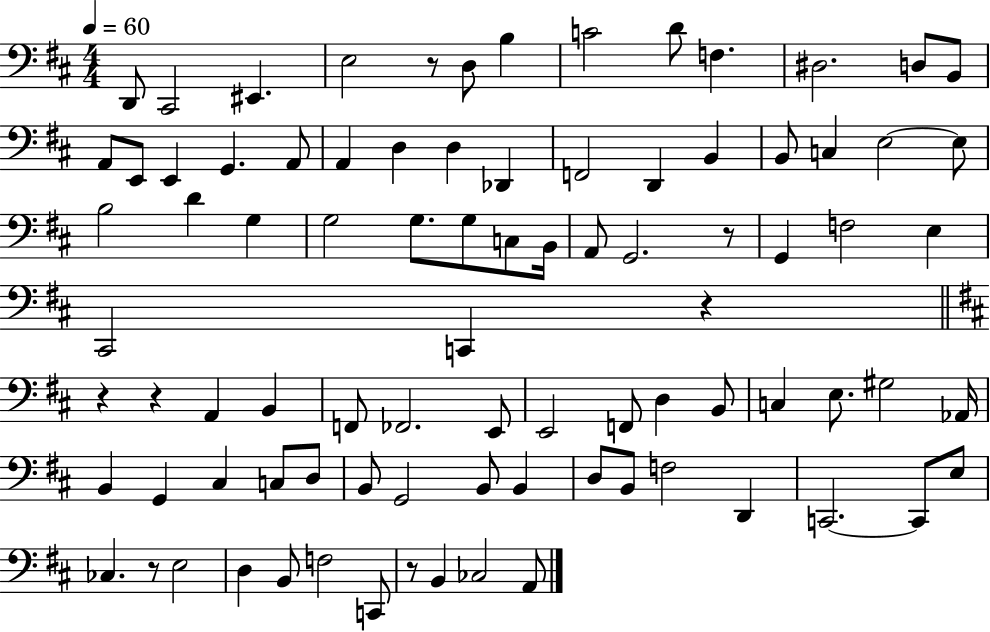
X:1
T:
M:4/4
L:1/8
Q:1/4=60
K:D clef=bass
D,, C,,4 ^E,,3 | E,4 z D, B,2 | =C4 D =F,3 | ^D,6 =D, B,, |
A,, E,, E,,2 G,,3 A,, | A,,2 D,2 D,2 _D,,2 | =F,,4 D,,2 B,,2 | B,, =C,2 E,4- E, |
B,4 D2 G,2 | G,4 G,3/2 G, =C, B,,/2 | A,, G,,6 z | G,,2 =F,4 E,2 |
C,,4 =C,,2 z2 ||
K:D clef=bass
z2 z2 A,,2 B,,2 | =F,, _F,,6 E,, | E,,4 =F,, D,2 B,, | =C,2 E,3/2 ^G,4 _A,,/2 |
B,,2 G,,2 C,2 =C, D, | B,, G,,4 B,, B,,2 | D, B,, =F,4 D,,2 | =C,,6- =C,, E, |
_C,3 z E,4 | D,2 B,, =F,4 =C,, | z B,,2 _C,4 A,, |]